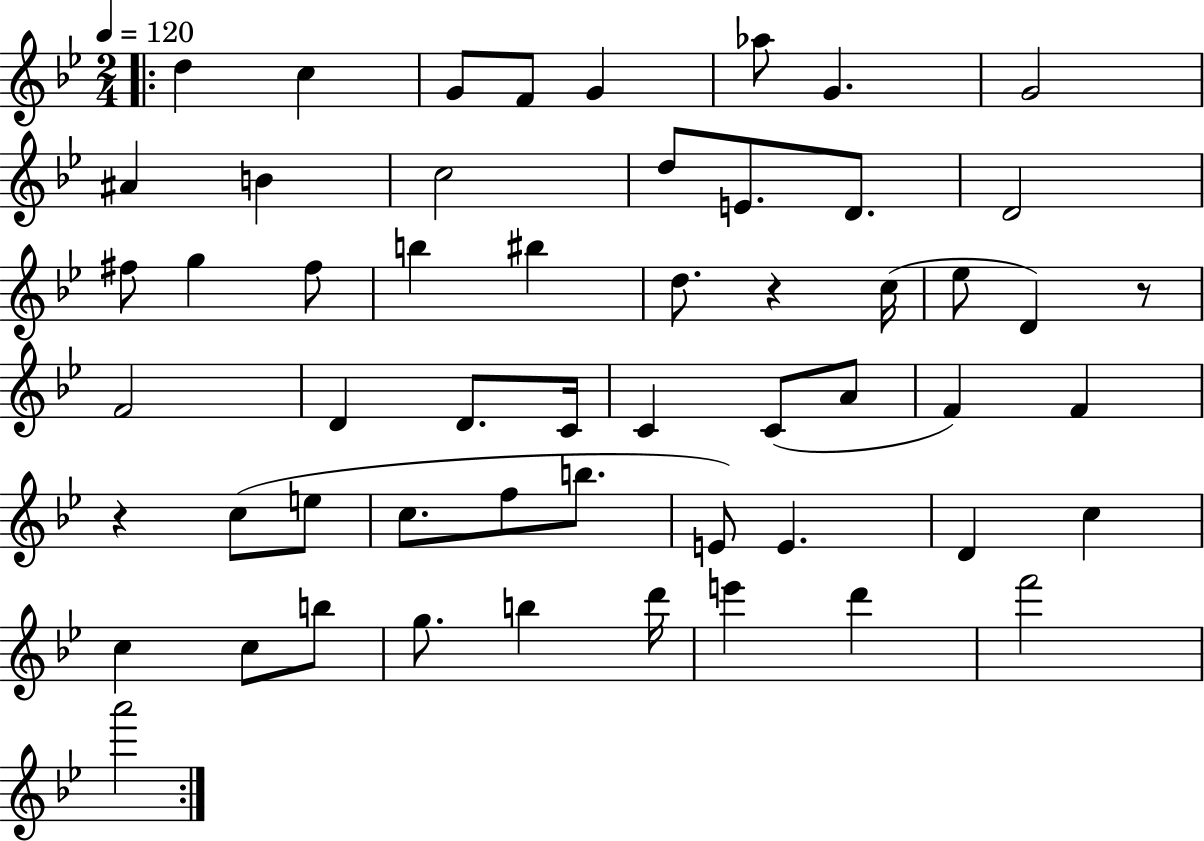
{
  \clef treble
  \numericTimeSignature
  \time 2/4
  \key bes \major
  \tempo 4 = 120
  \repeat volta 2 { \bar ".|:" d''4 c''4 | g'8 f'8 g'4 | aes''8 g'4. | g'2 | \break ais'4 b'4 | c''2 | d''8 e'8. d'8. | d'2 | \break fis''8 g''4 fis''8 | b''4 bis''4 | d''8. r4 c''16( | ees''8 d'4) r8 | \break f'2 | d'4 d'8. c'16 | c'4 c'8( a'8 | f'4) f'4 | \break r4 c''8( e''8 | c''8. f''8 b''8. | e'8) e'4. | d'4 c''4 | \break c''4 c''8 b''8 | g''8. b''4 d'''16 | e'''4 d'''4 | f'''2 | \break a'''2 | }
}